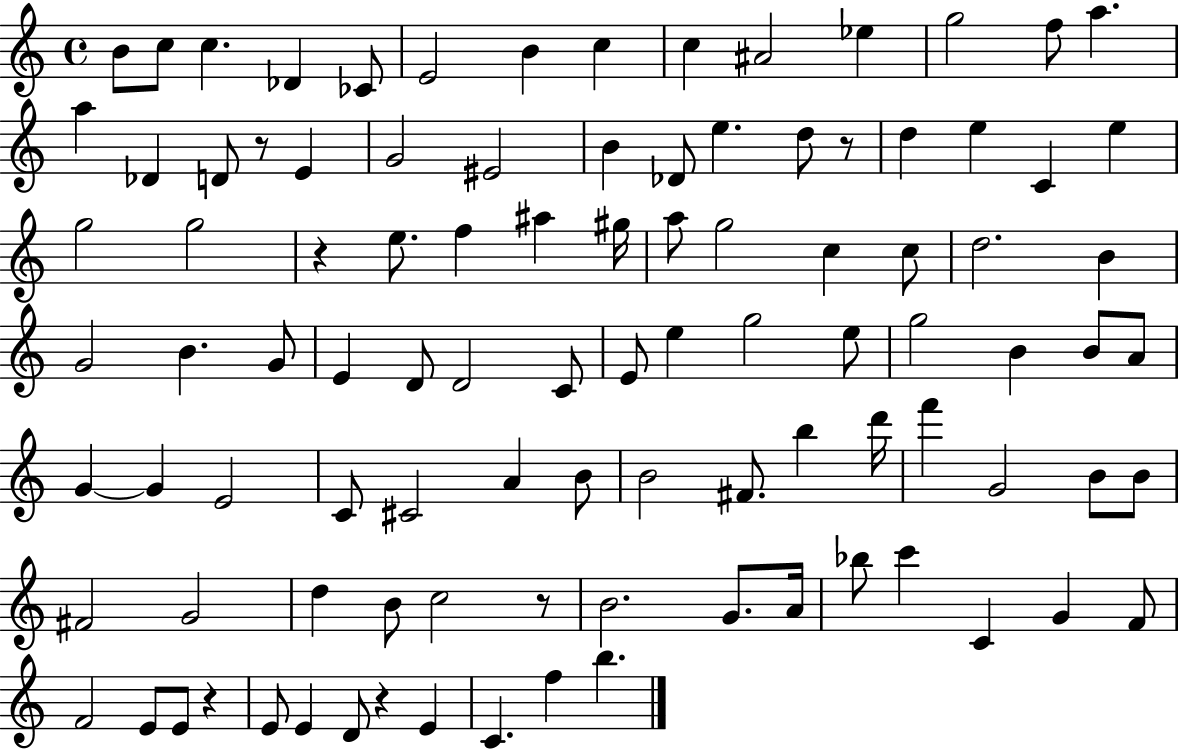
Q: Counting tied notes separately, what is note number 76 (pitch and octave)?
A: B4